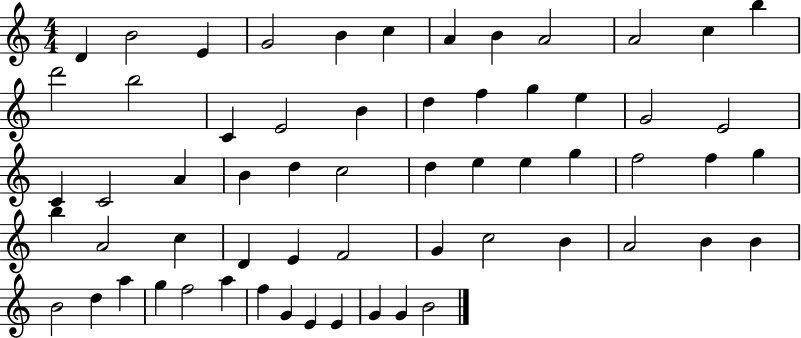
{
  \clef treble
  \numericTimeSignature
  \time 4/4
  \key c \major
  d'4 b'2 e'4 | g'2 b'4 c''4 | a'4 b'4 a'2 | a'2 c''4 b''4 | \break d'''2 b''2 | c'4 e'2 b'4 | d''4 f''4 g''4 e''4 | g'2 e'2 | \break c'4 c'2 a'4 | b'4 d''4 c''2 | d''4 e''4 e''4 g''4 | f''2 f''4 g''4 | \break b''4 a'2 c''4 | d'4 e'4 f'2 | g'4 c''2 b'4 | a'2 b'4 b'4 | \break b'2 d''4 a''4 | g''4 f''2 a''4 | f''4 g'4 e'4 e'4 | g'4 g'4 b'2 | \break \bar "|."
}